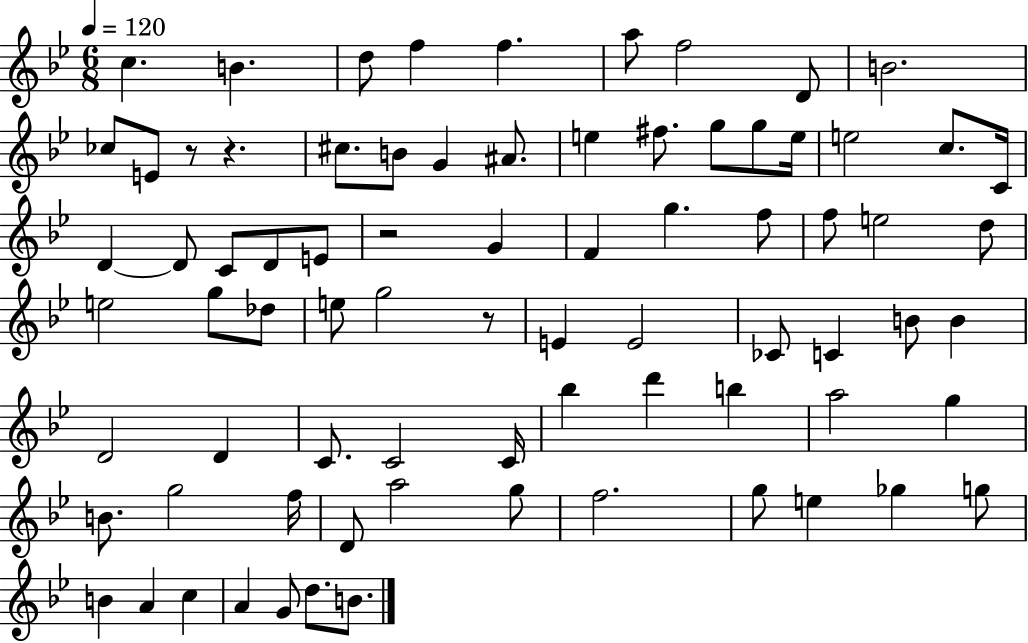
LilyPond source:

{
  \clef treble
  \numericTimeSignature
  \time 6/8
  \key bes \major
  \tempo 4 = 120
  c''4. b'4. | d''8 f''4 f''4. | a''8 f''2 d'8 | b'2. | \break ces''8 e'8 r8 r4. | cis''8. b'8 g'4 ais'8. | e''4 fis''8. g''8 g''8 e''16 | e''2 c''8. c'16 | \break d'4~ d'8 c'8 d'8 e'8 | r2 g'4 | f'4 g''4. f''8 | f''8 e''2 d''8 | \break e''2 g''8 des''8 | e''8 g''2 r8 | e'4 e'2 | ces'8 c'4 b'8 b'4 | \break d'2 d'4 | c'8. c'2 c'16 | bes''4 d'''4 b''4 | a''2 g''4 | \break b'8. g''2 f''16 | d'8 a''2 g''8 | f''2. | g''8 e''4 ges''4 g''8 | \break b'4 a'4 c''4 | a'4 g'8 d''8. b'8. | \bar "|."
}